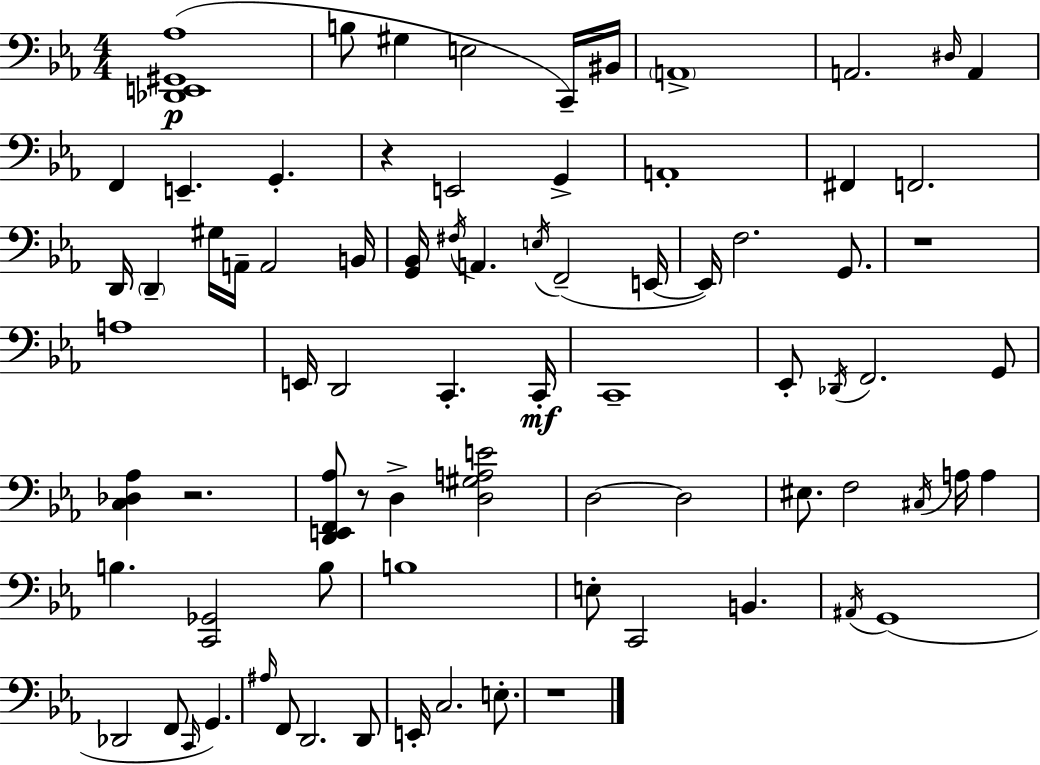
{
  \clef bass
  \numericTimeSignature
  \time 4/4
  \key ees \major
  <des, e, gis, aes>1(\p | b8 gis4 e2 c,16--) bis,16 | \parenthesize a,1-> | a,2. \grace { dis16 } a,4 | \break f,4 e,4.-- g,4.-. | r4 e,2 g,4-> | a,1-. | fis,4 f,2. | \break d,16 \parenthesize d,4-- gis16 a,16-- a,2 b,16 | <g, bes,>16 \acciaccatura { fis16 } a,4. \acciaccatura { e16 } f,2--( e,16~ | e,16) f2. g,8. | r1 | \break a1 | e,16 d,2 c,4.-. c,16-.\mf | c,1-- | ees,8-. \acciaccatura { des,16 } f,2. g,8 | \break <c des aes>4 r2. | <d, e, f, aes>8 r8 d4-> <d gis a e'>2 | d2~ d2 | eis8. f2 \acciaccatura { cis16 } a16 a4 | \break b4. <c, ges,>2 b8 | b1 | e8-. c,2 b,4. | \acciaccatura { ais,16 }( g,1 | \break des,2 f,8 \grace { c,16 }) g,4. | \grace { ais16 } f,8 d,2. d,8 | e,16-. c2. e8.-. | r1 | \break \bar "|."
}